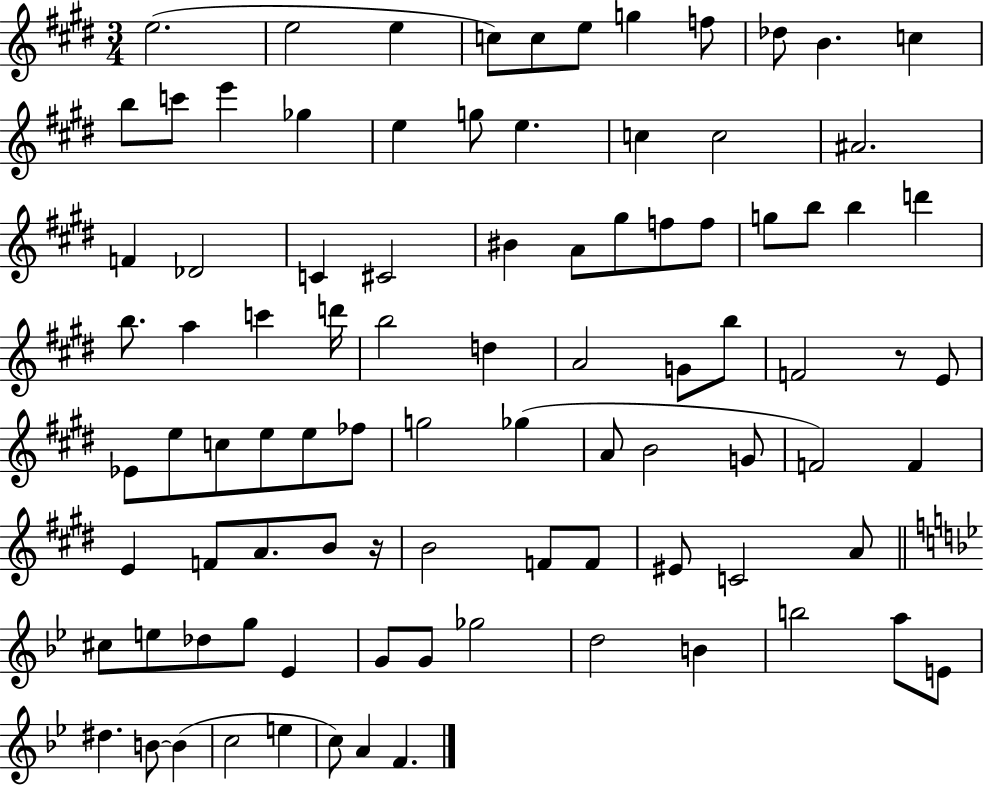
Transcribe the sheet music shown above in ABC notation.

X:1
T:
M:3/4
L:1/8
K:E
(e6 | e4 e2 | =c) =c e =g2 =f | _d B3 =c2 |
b =c' e'2 _g2 | e2 =g e3 | =c2 =c4 | ^A6 |
=F2 _D4 | =C2 ^C4 | ^B2 A g =f =f | =g b b2 =d'2 |
b3/2 a2 =c'2 =d'/2 | b4 =d2 | A4 =G b | =F4 z E |
_E =e =c =e =e _f | =g4 (_g2 | A B4 =G | =F4) =F2 |
E2 =F A3/2 B z/2 | B4 =F =F | ^E =C4 A ||
K:Gm
^c =e _d g _E2 | G G _g4 | d4 =B2 | =b4 a =E |
^d3 =B- (=B2 | c4 =e2 | c) A2 F3 |]